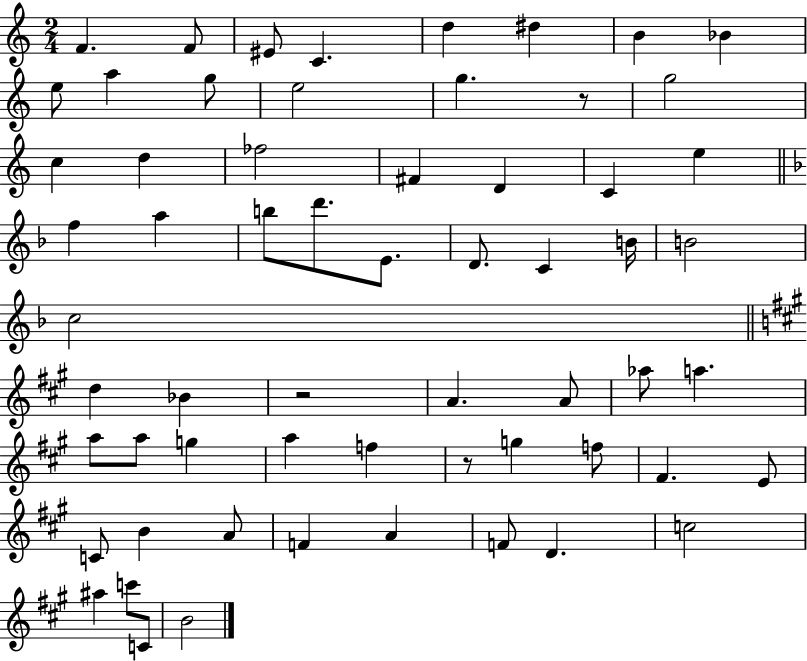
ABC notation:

X:1
T:
M:2/4
L:1/8
K:C
F3 F | ^E C3 | d2 ^d2 | B2 _B2 |
e a2 g | e4 | g3 z | g4 |
c2 d2 | _f4 | ^F2 D2 | C2 e2 ||
K:F
f2 a2 | =b d'3/2 E3/2 | D3/2 C2 =B/2 | =B4 |
c4 ||
K:A
d2 _B2 | z4 | A3 A | _a =a3 |
a a =g2 | a2 =f2 | z =g2 =f | F3 E |
=C B2 A | =F2 A2 | =F D3 | =c4 |
^a2 =c' =C | B4 |]